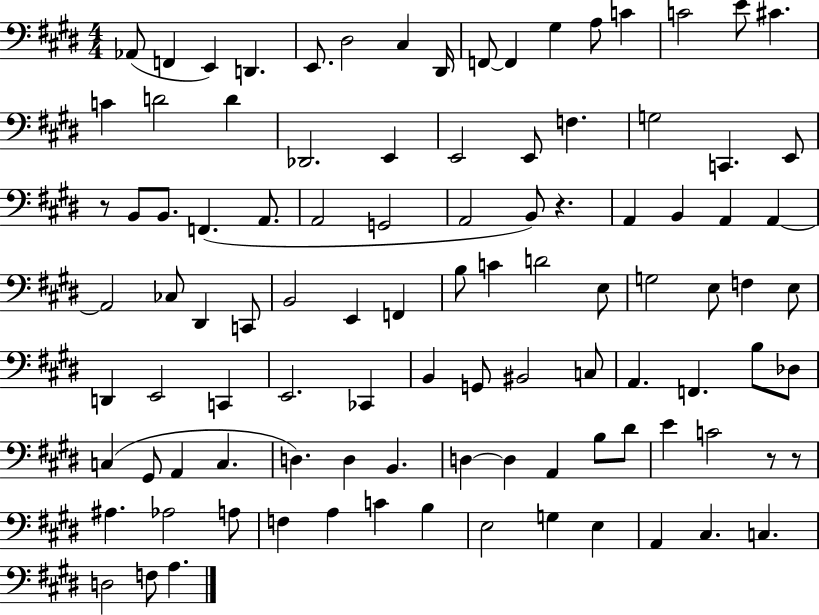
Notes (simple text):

Ab2/e F2/q E2/q D2/q. E2/e. D#3/h C#3/q D#2/s F2/e F2/q G#3/q A3/e C4/q C4/h E4/e C#4/q. C4/q D4/h D4/q Db2/h. E2/q E2/h E2/e F3/q. G3/h C2/q. E2/e R/e B2/e B2/e. F2/q. A2/e. A2/h G2/h A2/h B2/e R/q. A2/q B2/q A2/q A2/q A2/h Cb3/e D#2/q C2/e B2/h E2/q F2/q B3/e C4/q D4/h E3/e G3/h E3/e F3/q E3/e D2/q E2/h C2/q E2/h. Cb2/q B2/q G2/e B#2/h C3/e A2/q. F2/q. B3/e Db3/e C3/q G#2/e A2/q C3/q. D3/q. D3/q B2/q. D3/q D3/q A2/q B3/e D#4/e E4/q C4/h R/e R/e A#3/q. Ab3/h A3/e F3/q A3/q C4/q B3/q E3/h G3/q E3/q A2/q C#3/q. C3/q. D3/h F3/e A3/q.